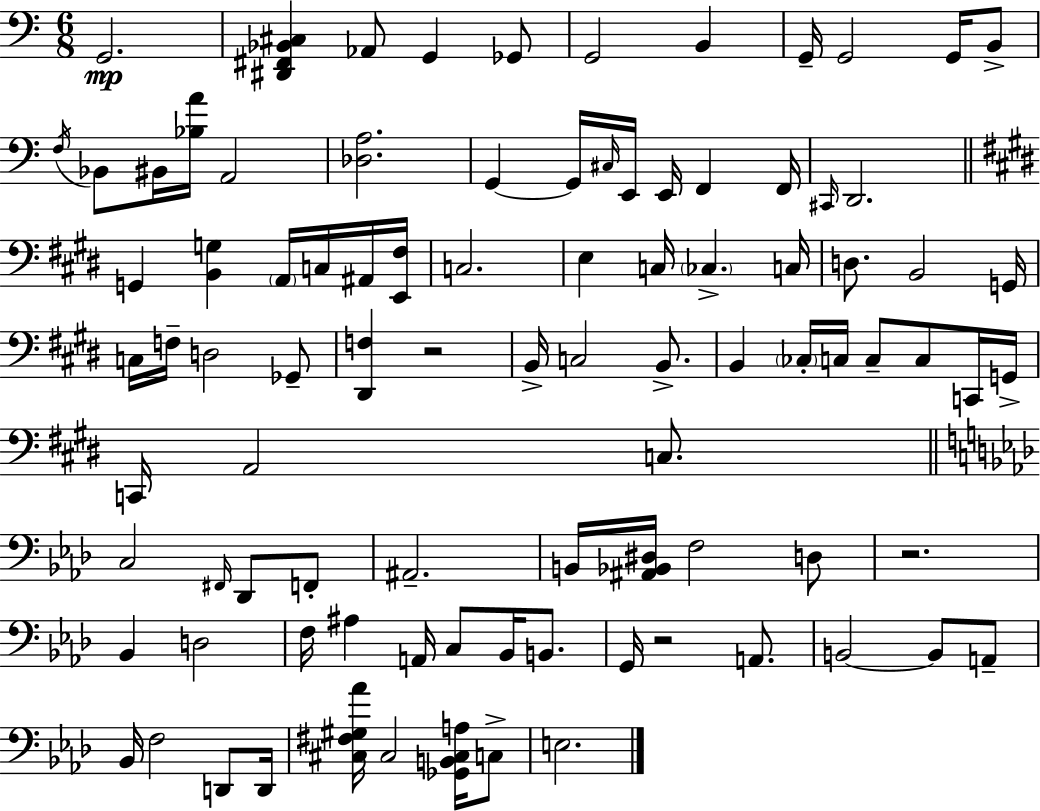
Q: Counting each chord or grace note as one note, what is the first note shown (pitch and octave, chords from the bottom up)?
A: G2